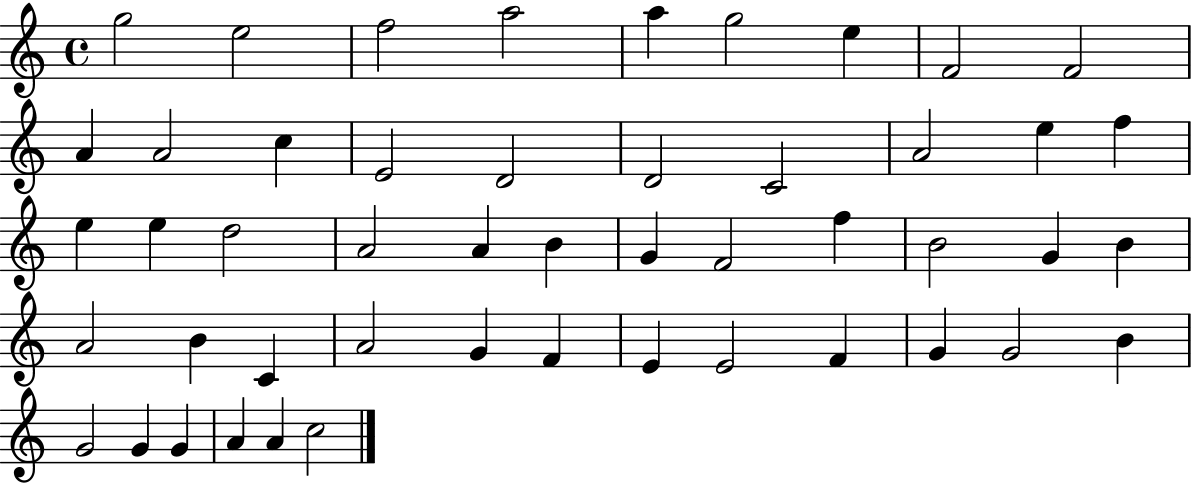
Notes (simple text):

G5/h E5/h F5/h A5/h A5/q G5/h E5/q F4/h F4/h A4/q A4/h C5/q E4/h D4/h D4/h C4/h A4/h E5/q F5/q E5/q E5/q D5/h A4/h A4/q B4/q G4/q F4/h F5/q B4/h G4/q B4/q A4/h B4/q C4/q A4/h G4/q F4/q E4/q E4/h F4/q G4/q G4/h B4/q G4/h G4/q G4/q A4/q A4/q C5/h